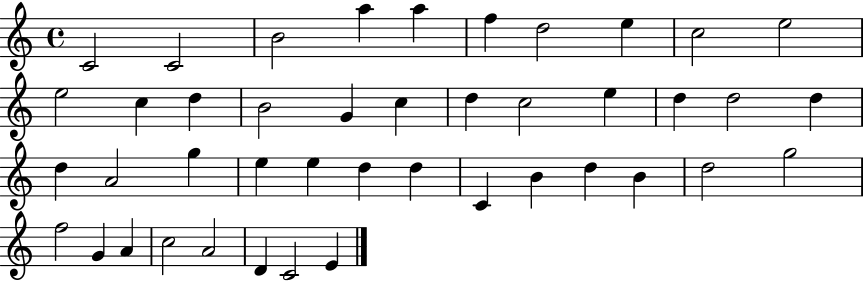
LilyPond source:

{
  \clef treble
  \time 4/4
  \defaultTimeSignature
  \key c \major
  c'2 c'2 | b'2 a''4 a''4 | f''4 d''2 e''4 | c''2 e''2 | \break e''2 c''4 d''4 | b'2 g'4 c''4 | d''4 c''2 e''4 | d''4 d''2 d''4 | \break d''4 a'2 g''4 | e''4 e''4 d''4 d''4 | c'4 b'4 d''4 b'4 | d''2 g''2 | \break f''2 g'4 a'4 | c''2 a'2 | d'4 c'2 e'4 | \bar "|."
}